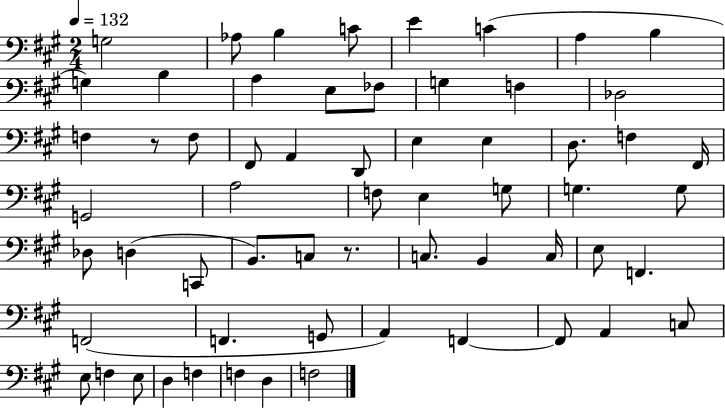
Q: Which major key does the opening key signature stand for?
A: A major